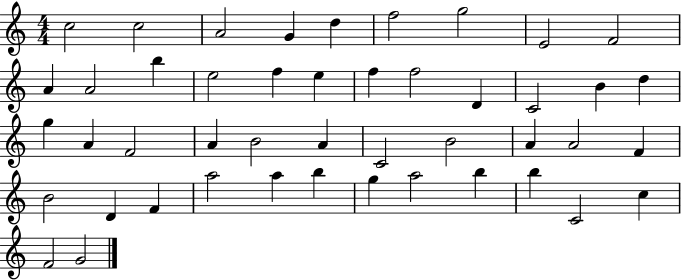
{
  \clef treble
  \numericTimeSignature
  \time 4/4
  \key c \major
  c''2 c''2 | a'2 g'4 d''4 | f''2 g''2 | e'2 f'2 | \break a'4 a'2 b''4 | e''2 f''4 e''4 | f''4 f''2 d'4 | c'2 b'4 d''4 | \break g''4 a'4 f'2 | a'4 b'2 a'4 | c'2 b'2 | a'4 a'2 f'4 | \break b'2 d'4 f'4 | a''2 a''4 b''4 | g''4 a''2 b''4 | b''4 c'2 c''4 | \break f'2 g'2 | \bar "|."
}